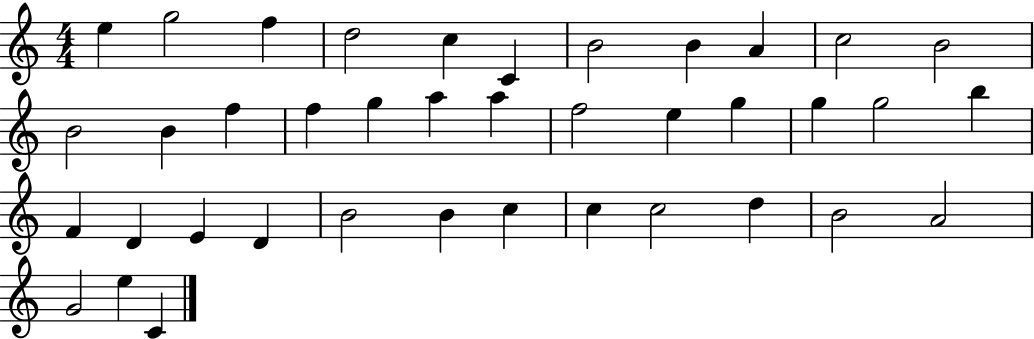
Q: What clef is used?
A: treble